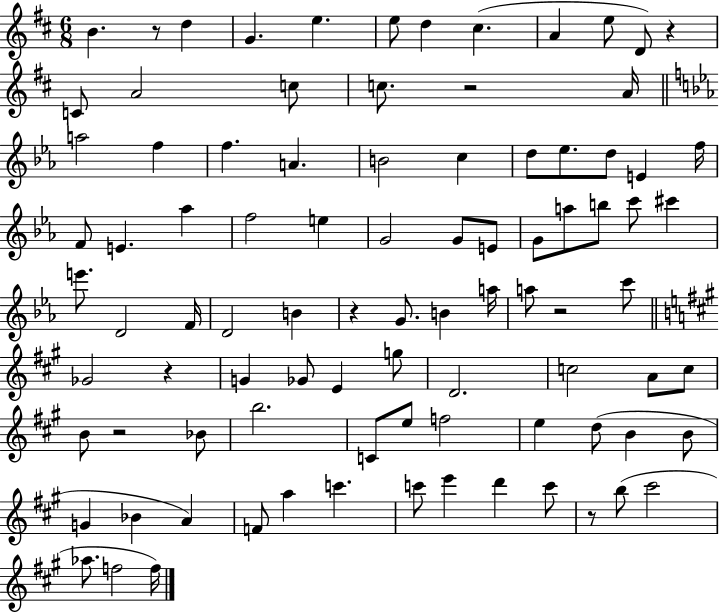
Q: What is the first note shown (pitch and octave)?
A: B4